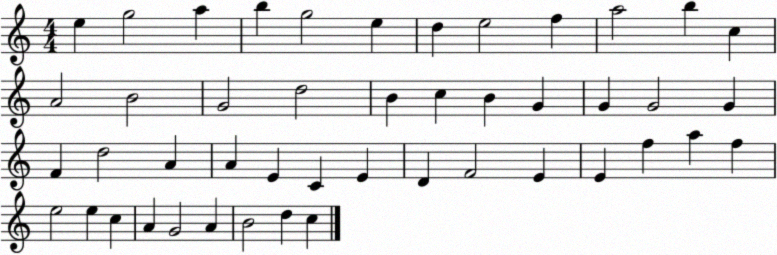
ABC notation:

X:1
T:
M:4/4
L:1/8
K:C
e2 g4 a2 | b2 g4 e2 | d2 e4 f2 | a4 b2 c2 |
A4 B4 | G4 d4 | B2 c2 B2 G2 | G2 G4 G2 |
F2 d4 A2 | A2 E2 C2 E2 | D2 F4 E2 | E2 f2 a2 f2 |
e4 e2 c2 | A2 G4 A2 | B4 d2 c2 |]